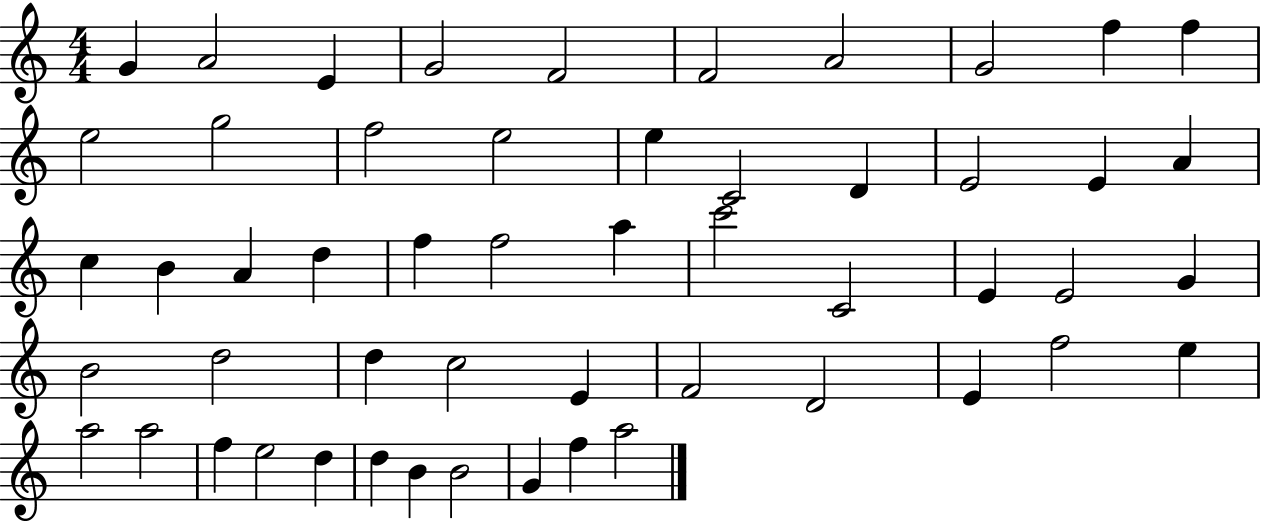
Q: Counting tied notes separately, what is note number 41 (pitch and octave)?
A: F5